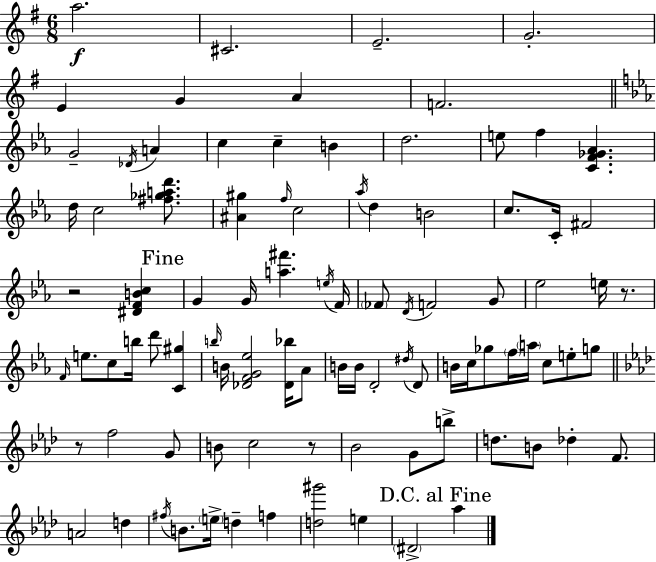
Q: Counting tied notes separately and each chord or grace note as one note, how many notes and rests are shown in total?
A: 92